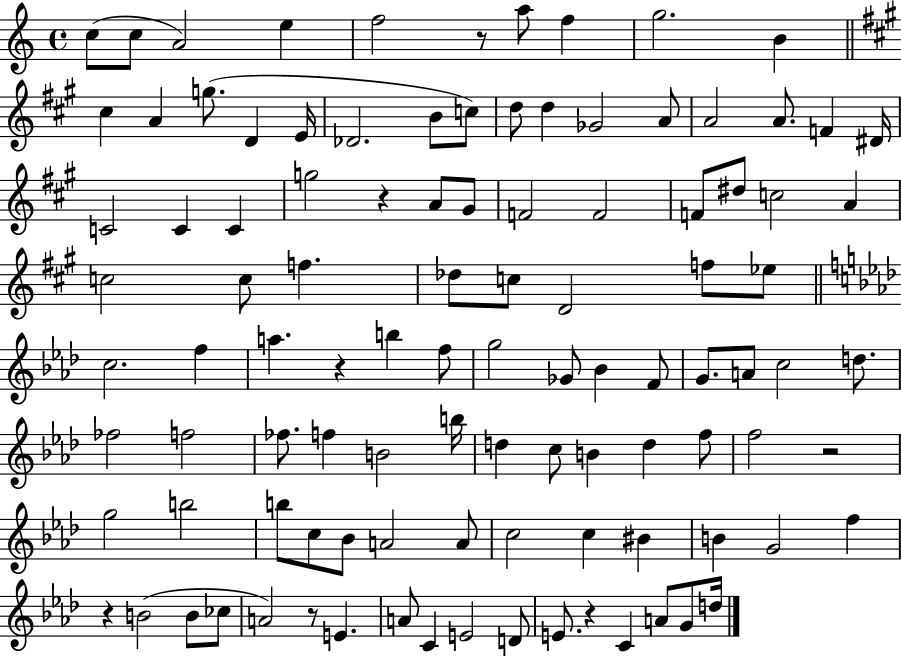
{
  \clef treble
  \time 4/4
  \defaultTimeSignature
  \key c \major
  c''8( c''8 a'2) e''4 | f''2 r8 a''8 f''4 | g''2. b'4 | \bar "||" \break \key a \major cis''4 a'4 g''8.( d'4 e'16 | des'2. b'8 c''8) | d''8 d''4 ges'2 a'8 | a'2 a'8. f'4 dis'16 | \break c'2 c'4 c'4 | g''2 r4 a'8 gis'8 | f'2 f'2 | f'8 dis''8 c''2 a'4 | \break c''2 c''8 f''4. | des''8 c''8 d'2 f''8 ees''8 | \bar "||" \break \key aes \major c''2. f''4 | a''4. r4 b''4 f''8 | g''2 ges'8 bes'4 f'8 | g'8. a'8 c''2 d''8. | \break fes''2 f''2 | fes''8. f''4 b'2 b''16 | d''4 c''8 b'4 d''4 f''8 | f''2 r2 | \break g''2 b''2 | b''8 c''8 bes'8 a'2 a'8 | c''2 c''4 bis'4 | b'4 g'2 f''4 | \break r4 b'2( b'8 ces''8 | a'2) r8 e'4. | a'8 c'4 e'2 d'8 | e'8. r4 c'4 a'8 g'8 d''16 | \break \bar "|."
}